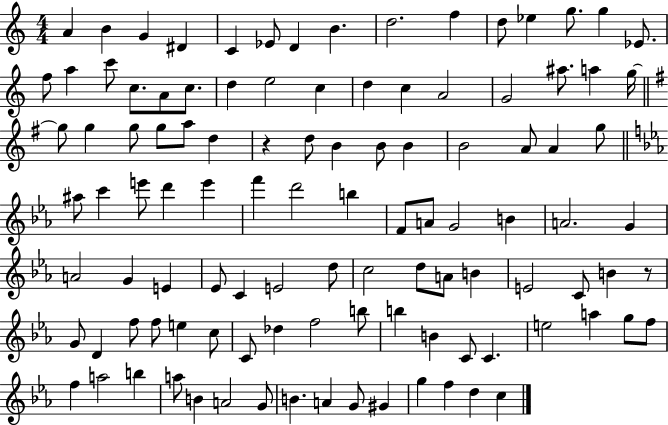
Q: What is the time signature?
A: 4/4